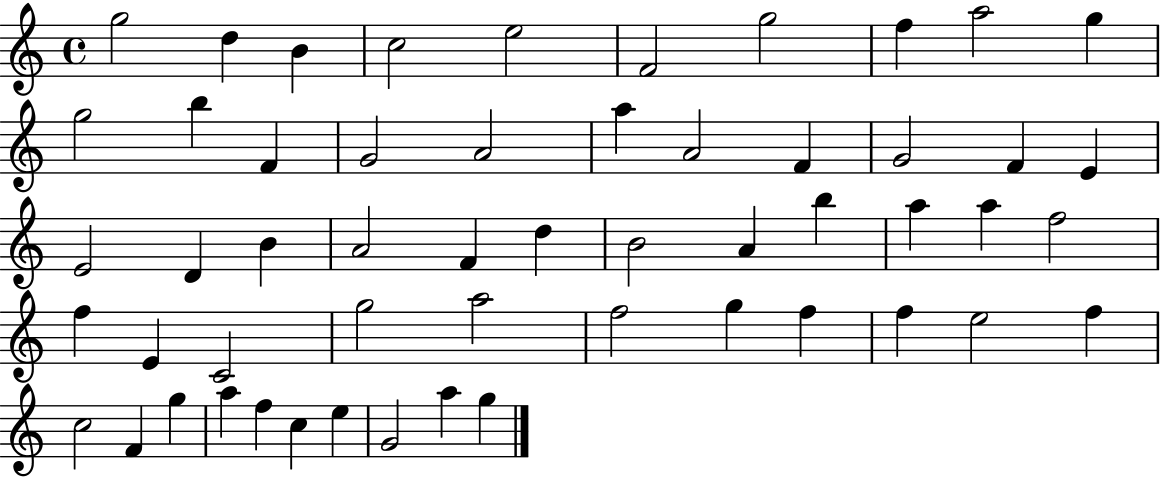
X:1
T:
M:C
L:1/8
K:C
g4 d2 B2 | c4 e4 | F4 g4 | f2 a4 g2 |
g4 b2 F2 | G4 A4 | a2 A4 F2 | G4 F2 E2 |
E4 D2 B2 | A4 F2 d2 | B4 A2 b2 | a2 a2 f4 |
f2 E2 C4 | g4 a4 | f4 g2 f2 | f2 e4 f2 |
c4 F2 g2 | a2 f2 c2 e2 | G4 a2 g2 |]